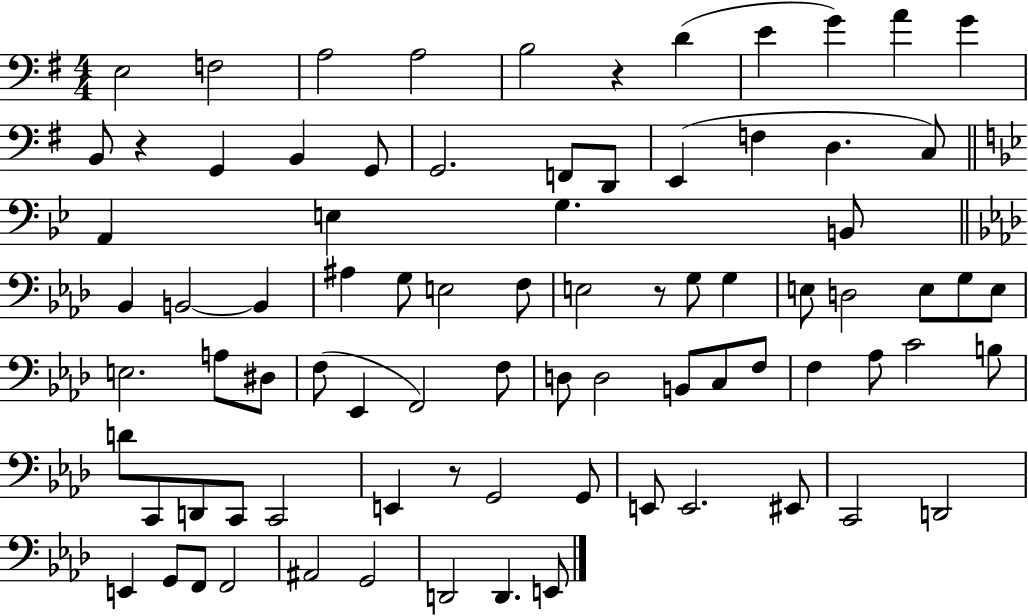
E3/h F3/h A3/h A3/h B3/h R/q D4/q E4/q G4/q A4/q G4/q B2/e R/q G2/q B2/q G2/e G2/h. F2/e D2/e E2/q F3/q D3/q. C3/e A2/q E3/q G3/q. B2/e Bb2/q B2/h B2/q A#3/q G3/e E3/h F3/e E3/h R/e G3/e G3/q E3/e D3/h E3/e G3/e E3/e E3/h. A3/e D#3/e F3/e Eb2/q F2/h F3/e D3/e D3/h B2/e C3/e F3/e F3/q Ab3/e C4/h B3/e D4/e C2/e D2/e C2/e C2/h E2/q R/e G2/h G2/e E2/e E2/h. E#2/e C2/h D2/h E2/q G2/e F2/e F2/h A#2/h G2/h D2/h D2/q. E2/e